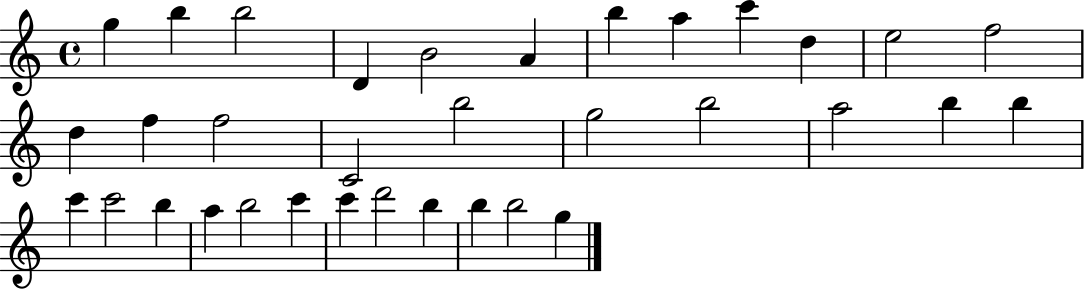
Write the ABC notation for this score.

X:1
T:
M:C
L:1/8
K:C
g2 b2 b4 | D2 B4 A2 | b2 a2 c'2 d2 | e4 f4 |
d2 f2 f4 | C4 b4 | g4 b4 | a4 b2 b2 |
c'2 c'4 b2 | a2 b4 c'2 | c'2 d'4 b2 | b2 b4 g2 |]